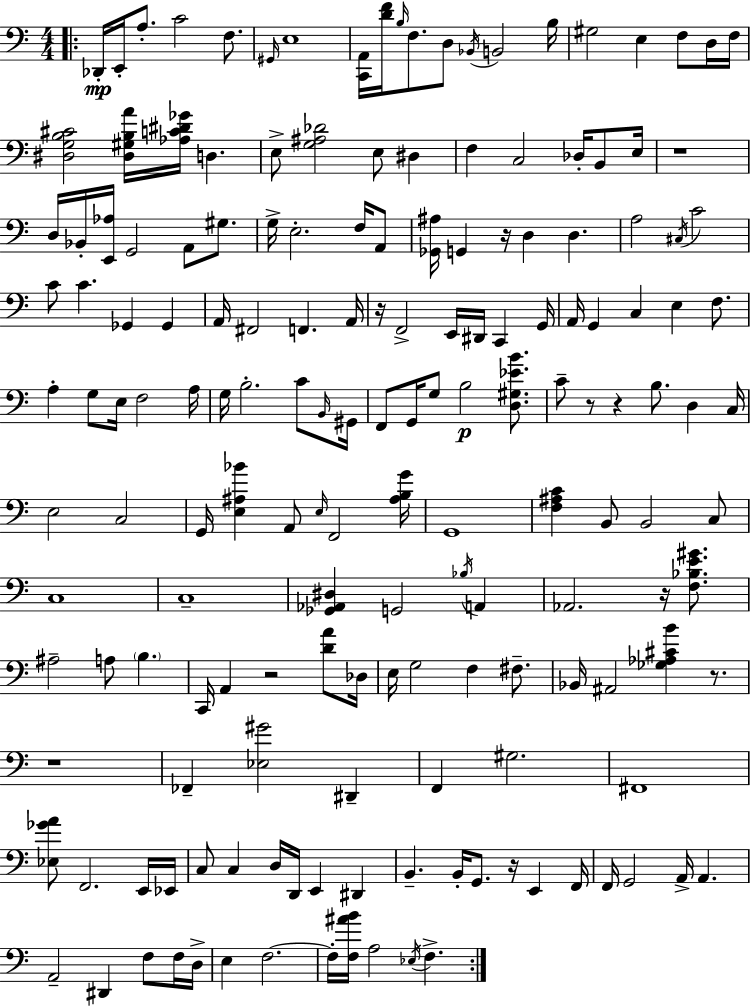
Db2/s E2/s A3/e. C4/h F3/e. {G#2/s} E3/w [C2,A2]/s [D4,F4]/s {B3/s} F3/e. D3/e {Bb2/s} B2/h B3/s G#3/h E3/q F3/e D3/s F3/s [D#3,G3,B3,C#4]/h [D#3,G#3,B3,A4]/s [Ab3,C4,D#4,Gb4]/s D3/q. E3/e [G3,A#3,Db4]/h E3/e D#3/q F3/q C3/h Db3/s B2/e E3/s R/w D3/s Bb2/s [E2,Ab3]/s G2/h A2/e G#3/e. G3/s E3/h. F3/s A2/e [Gb2,A#3]/s G2/q R/s D3/q D3/q. A3/h {C#3/s} C4/h C4/e C4/q. Gb2/q Gb2/q A2/s F#2/h F2/q. A2/s R/s F2/h E2/s D#2/s C2/q G2/s A2/s G2/q C3/q E3/q F3/e. A3/q G3/e E3/s F3/h A3/s G3/s B3/h. C4/e {B2/s} G#2/s F2/e G2/s G3/e B3/h [D3,G#3,Eb4,B4]/e. C4/e R/e R/q B3/e. D3/q C3/s E3/h C3/h G2/s [E3,A#3,Bb4]/q A2/e {E3/s} F2/h [A#3,B3,G4]/s G2/w [F3,A#3,C4]/q B2/e B2/h C3/e C3/w C3/w [Gb2,Ab2,D#3]/q G2/h {Bb3/s} A2/q Ab2/h. R/s [F3,Bb3,E4,G#4]/e. A#3/h A3/e B3/q. C2/s A2/q R/h [D4,A4]/e Db3/s E3/s G3/h F3/q F#3/e. Bb2/s A#2/h [Gb3,Ab3,C#4,B4]/q R/e. R/w Fb2/q [Eb3,G#4]/h D#2/q F2/q G#3/h. F#2/w [Eb3,Gb4,A4]/e F2/h. E2/s Eb2/s C3/e C3/q D3/s D2/s E2/q D#2/q B2/q. B2/s G2/e. R/s E2/q F2/s F2/s G2/h A2/s A2/q. A2/h D#2/q F3/e F3/s D3/s E3/q F3/h. F3/s [F3,A#4,B4]/s A3/h {Eb3/s} F3/q.